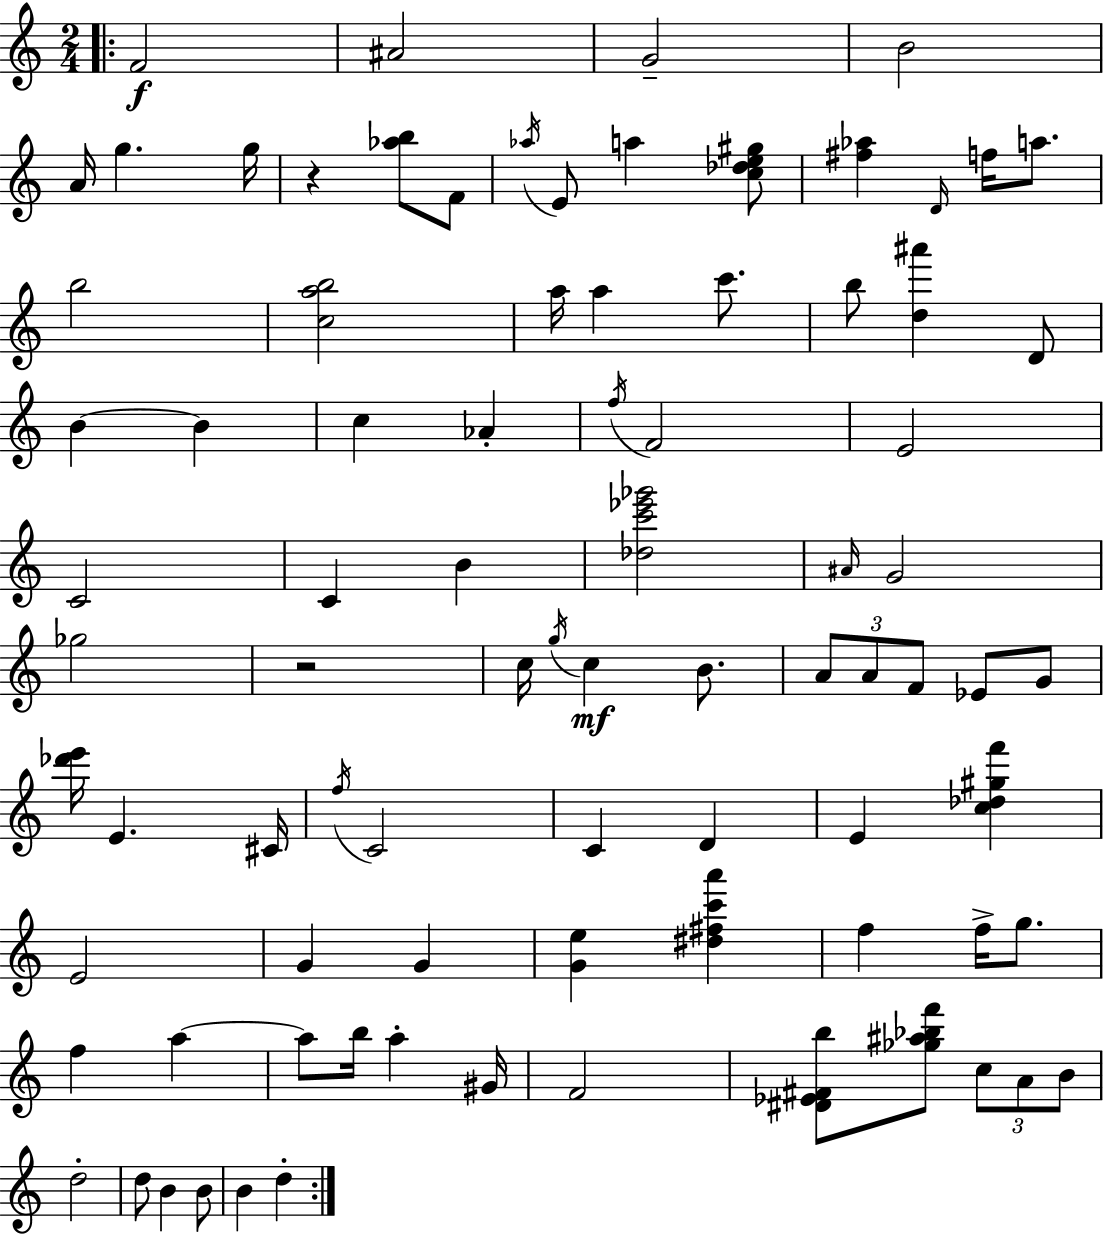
F4/h A#4/h G4/h B4/h A4/s G5/q. G5/s R/q [Ab5,B5]/e F4/e {Ab5/s} E4/e A5/q [C5,Db5,E5,G#5]/e [F#5,Ab5]/q {D4/s} F5/s A5/e. B5/h [C5,A5,B5]/h A5/s A5/q C6/e. B5/e [D5,A#6]/q D4/e B4/q B4/q C5/q Ab4/q {F5/s} F4/h E4/h C4/h C4/q B4/q [Db5,C6,Eb6,Gb6]/h {A#4/s} G4/h Gb5/h R/h C5/s {G5/s} C5/q B4/e. 3(A4/e A4/e F4/e) Eb4/e G4/e [Db6,E6]/s E4/q. C#4/s {F5/s} C4/h C4/q D4/q E4/q [C5,Db5,G#5,F6]/q E4/h G4/q G4/q [G4,E5]/q [D#5,F#5,C6,A6]/q F5/q F5/s G5/e. F5/q A5/q A5/e B5/s A5/q G#4/s F4/h [D#4,Eb4,F#4,B5]/e [Gb5,A#5,Bb5,F6]/e 3(C5/e A4/e B4/e) D5/h D5/e B4/q B4/e B4/q D5/q